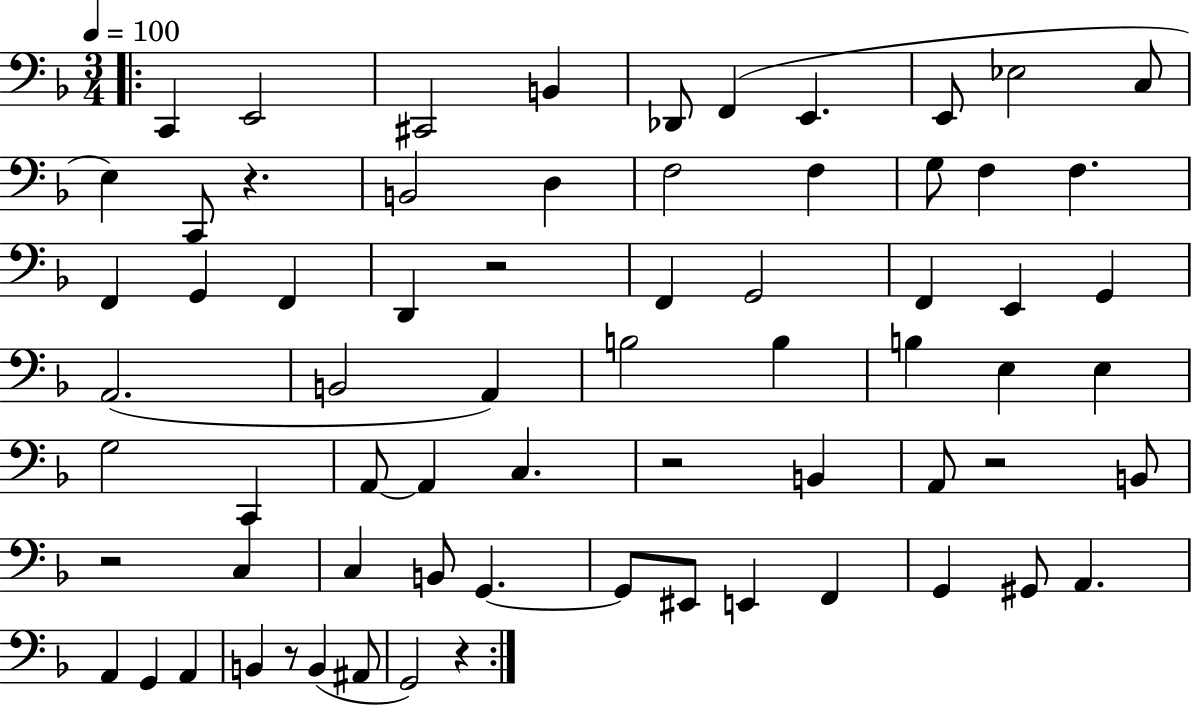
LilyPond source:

{
  \clef bass
  \numericTimeSignature
  \time 3/4
  \key f \major
  \tempo 4 = 100
  \repeat volta 2 { \bar ".|:" c,4 e,2 | cis,2 b,4 | des,8 f,4( e,4. | e,8 ees2 c8 | \break e4) c,8 r4. | b,2 d4 | f2 f4 | g8 f4 f4. | \break f,4 g,4 f,4 | d,4 r2 | f,4 g,2 | f,4 e,4 g,4 | \break a,2.( | b,2 a,4) | b2 b4 | b4 e4 e4 | \break g2 c,4 | a,8~ a,4 c4. | r2 b,4 | a,8 r2 b,8 | \break r2 c4 | c4 b,8 g,4.~ | g,8 eis,8 e,4 f,4 | g,4 gis,8 a,4. | \break a,4 g,4 a,4 | b,4 r8 b,4( ais,8 | g,2) r4 | }
}